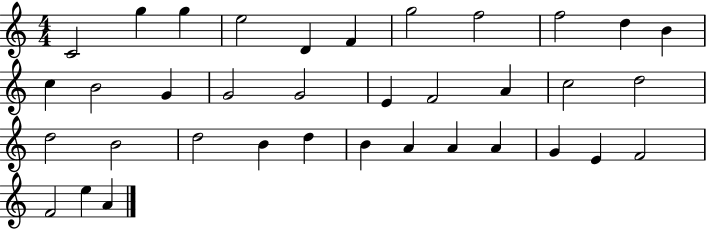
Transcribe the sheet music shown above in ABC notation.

X:1
T:
M:4/4
L:1/8
K:C
C4 g2 g2 | e4 D2 F2 | g4 f4 | f4 d2 B2 |
c2 B4 G2 | G4 G4 | E2 F4 A2 | c4 d4 |
d4 B4 | d4 B2 d2 | B2 A2 A2 A2 | G2 E2 F4 |
F4 e2 A2 |]